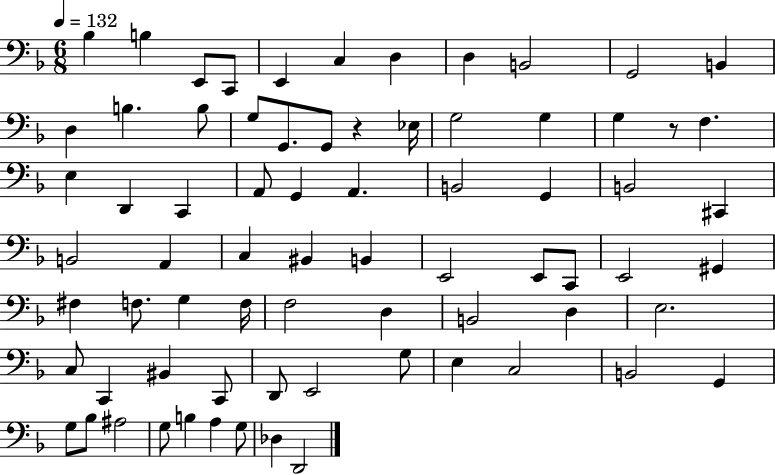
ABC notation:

X:1
T:
M:6/8
L:1/8
Q:1/4=132
K:F clef=bass
B,2 =B,2 E,, C,, | E,,2 C,2 D,2 | D,2 =B,,4 | G,,4 =B,,2 |
D,2 =B,3 =B, | G, G,,3/2 G,, z2 _E,/2 | G,4 G,2 | G,2 z F,3 |
E,2 D,,2 C,,2 | A,, G,,2 A,,3 | =B,,4 G,,2 | =B,,4 ^C,,2 |
=B,,4 A,,2 | C,2 ^B,,2 =B,,2 | E,,4 E,, C,, | E,,4 ^G,,2 |
^F,2 =F,3/2 G,2 =F,/2 | F,4 D,2 | =B,,4 D,2 | E,6 |
C, C,,2 ^B,,2 C,, | D,, E,,4 G, | E,2 C,4 | =B,,4 G,,2 |
G, B, ^A,4 | G, =B,2 A,2 G, | _D,2 =D,,4 |]